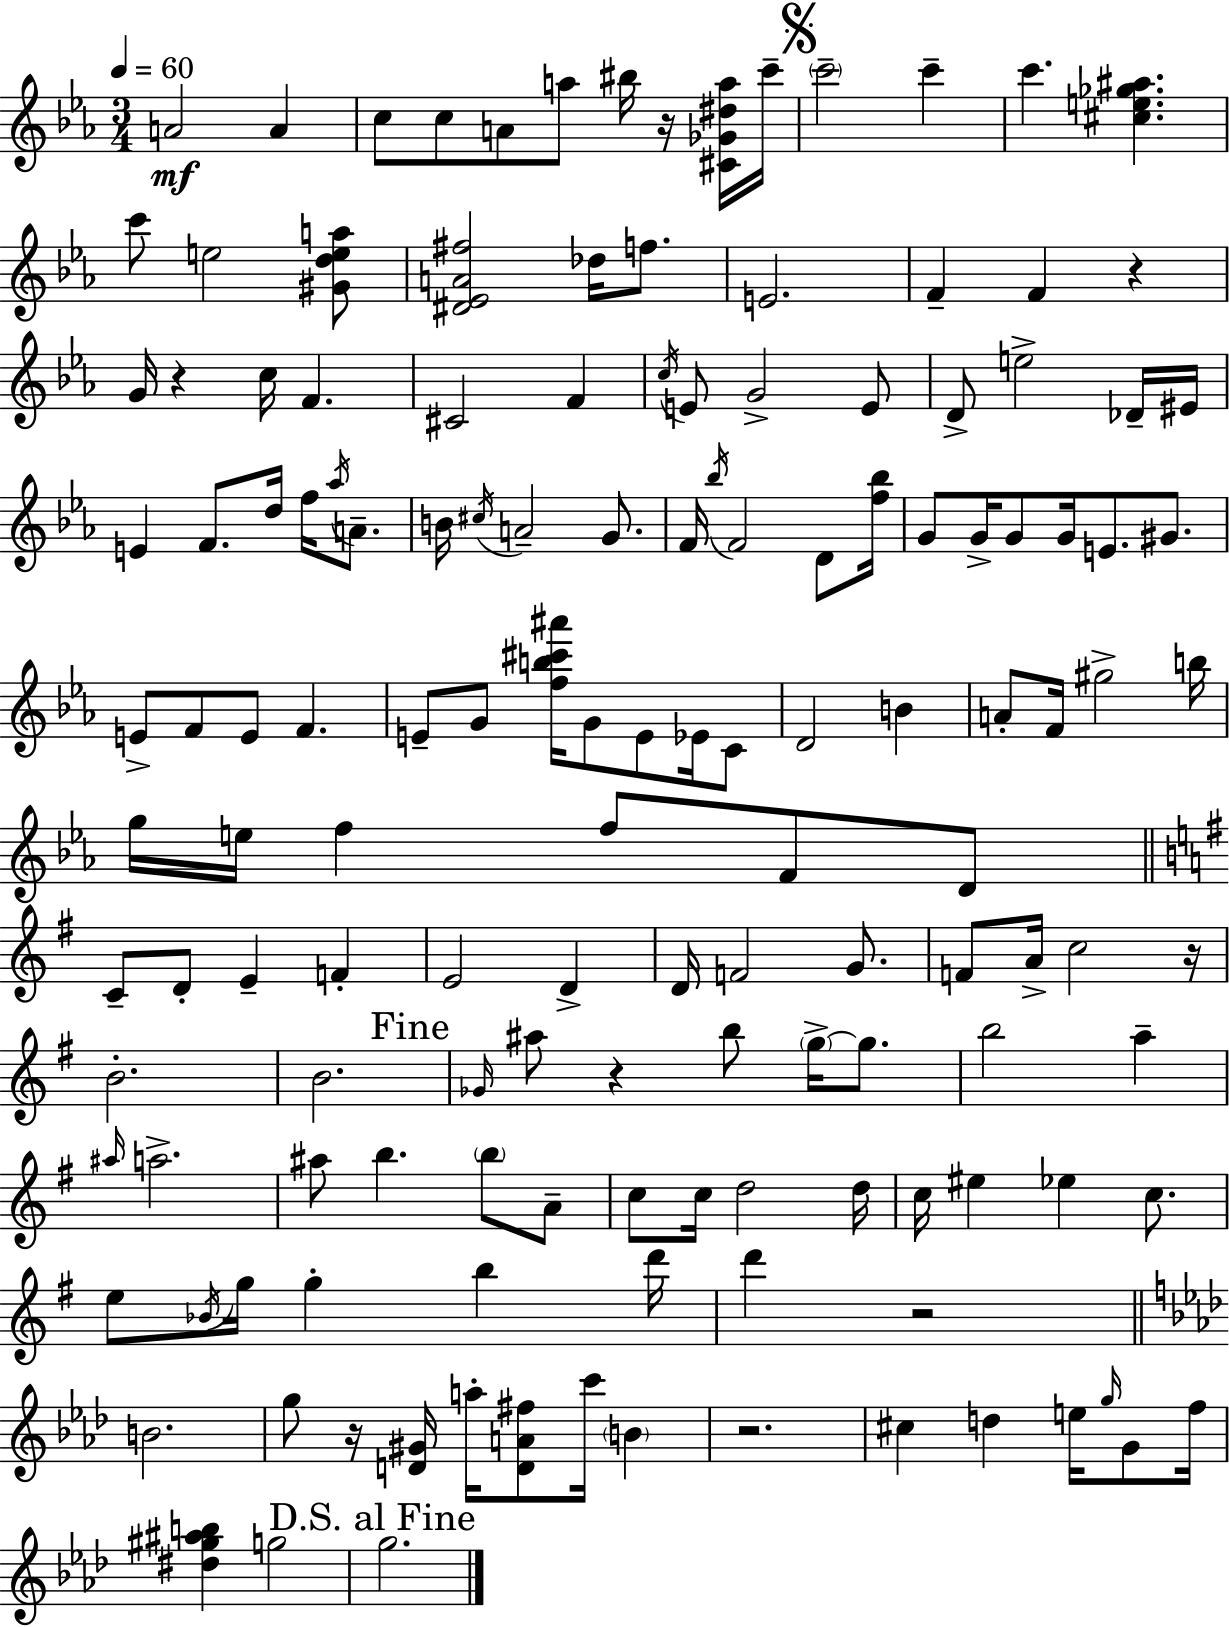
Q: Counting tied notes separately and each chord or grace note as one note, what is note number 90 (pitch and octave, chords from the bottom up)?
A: A4